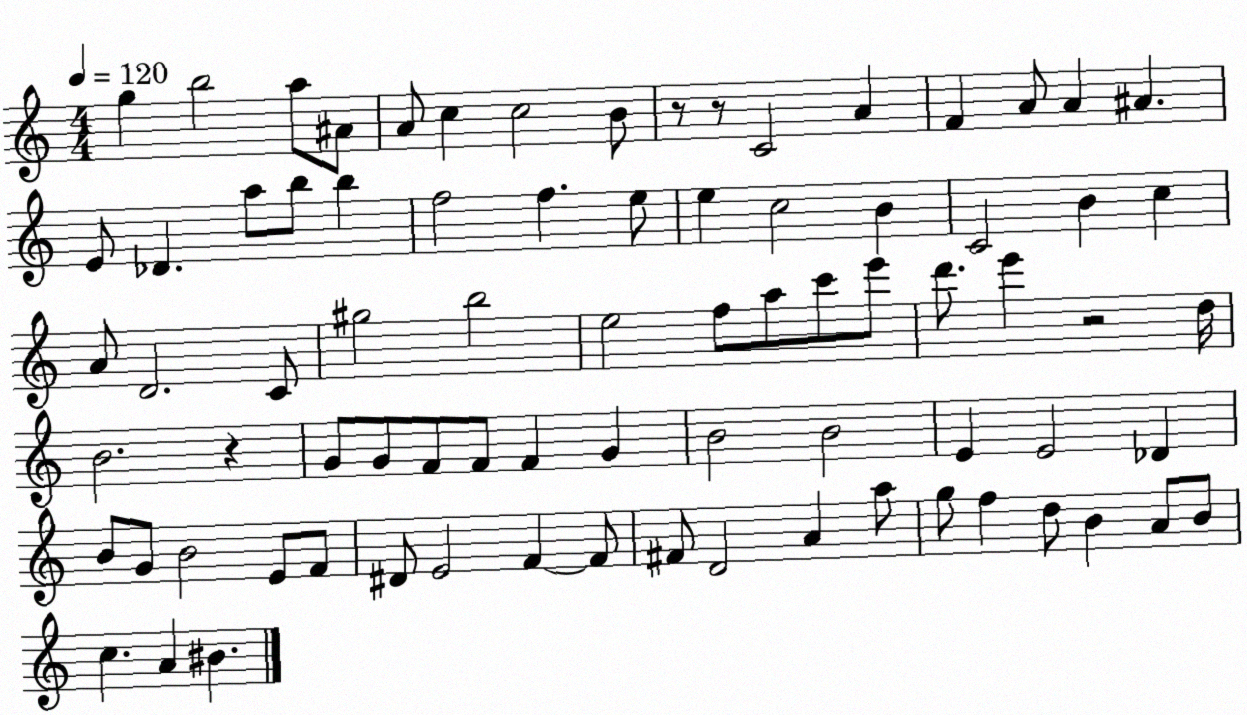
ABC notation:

X:1
T:
M:4/4
L:1/8
Q:1/4=120
K:C
g2 b4 a ^A | A c2 c4 B | z z C4 A2 | F2 A A2 ^A3 |
E _D3 a b b2 | f4 f3 e | e2 c4 B2 | C4 B2 c2 |
A D6 C | ^g4 b4 | e4 f a c' e' | d'3/2 e'2 z4 d/2 |
B6 z2 | G G F F F2 G2 | B4 B4 | E2 E4 _D2 |
B G B4 E F | ^D E4 F2- F | ^F D4 A2 a | g f2 d B2 A B |
c3 A2 ^B3 |]